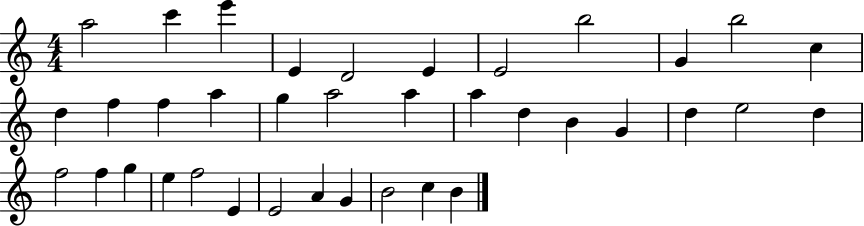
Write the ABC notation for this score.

X:1
T:
M:4/4
L:1/8
K:C
a4 c'2 e'2 | E2 D4 E2 | E4 b4 | G2 b4 c2 |
d2 f2 f2 a2 | g2 a4 a2 | a2 d2 B2 G2 | d2 e4 d2 |
f4 f2 g2 | e2 f4 E2 | E4 A2 G2 | B4 c2 B2 |]